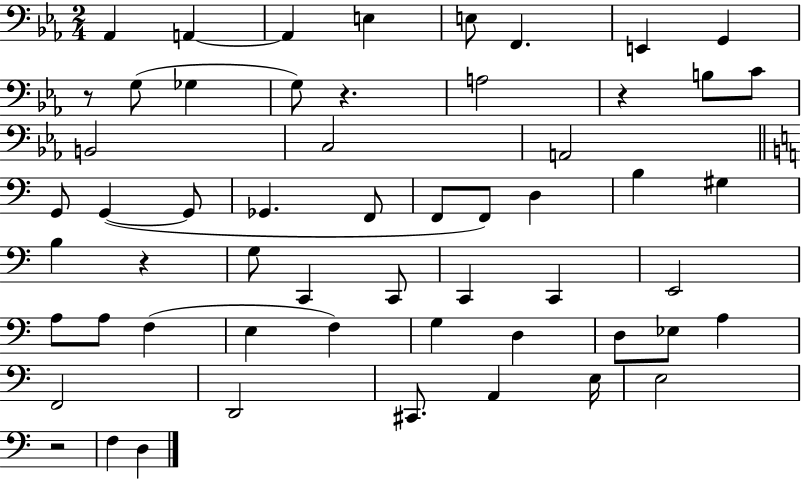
{
  \clef bass
  \numericTimeSignature
  \time 2/4
  \key ees \major
  aes,4 a,4~ | a,4 e4 | e8 f,4. | e,4 g,4 | \break r8 g8( ges4 | g8) r4. | a2 | r4 b8 c'8 | \break b,2 | c2 | a,2 | \bar "||" \break \key a \minor g,8 g,4~( g,8 | ges,4. f,8 | f,8 f,8) d4 | b4 gis4 | \break b4 r4 | g8 c,4 c,8 | c,4 c,4 | e,2 | \break a8 a8 f4( | e4 f4) | g4 d4 | d8 ees8 a4 | \break f,2 | d,2 | cis,8. a,4 e16 | e2 | \break r2 | f4 d4 | \bar "|."
}